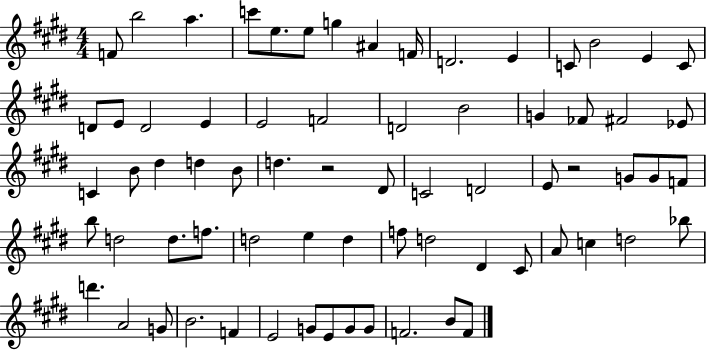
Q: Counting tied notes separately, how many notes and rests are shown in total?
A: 70